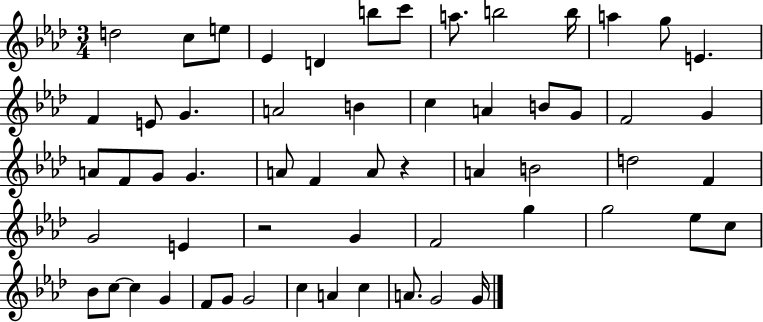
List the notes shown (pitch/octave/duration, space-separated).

D5/h C5/e E5/e Eb4/q D4/q B5/e C6/e A5/e. B5/h B5/s A5/q G5/e E4/q. F4/q E4/e G4/q. A4/h B4/q C5/q A4/q B4/e G4/e F4/h G4/q A4/e F4/e G4/e G4/q. A4/e F4/q A4/e R/q A4/q B4/h D5/h F4/q G4/h E4/q R/h G4/q F4/h G5/q G5/h Eb5/e C5/e Bb4/e C5/e C5/q G4/q F4/e G4/e G4/h C5/q A4/q C5/q A4/e. G4/h G4/s